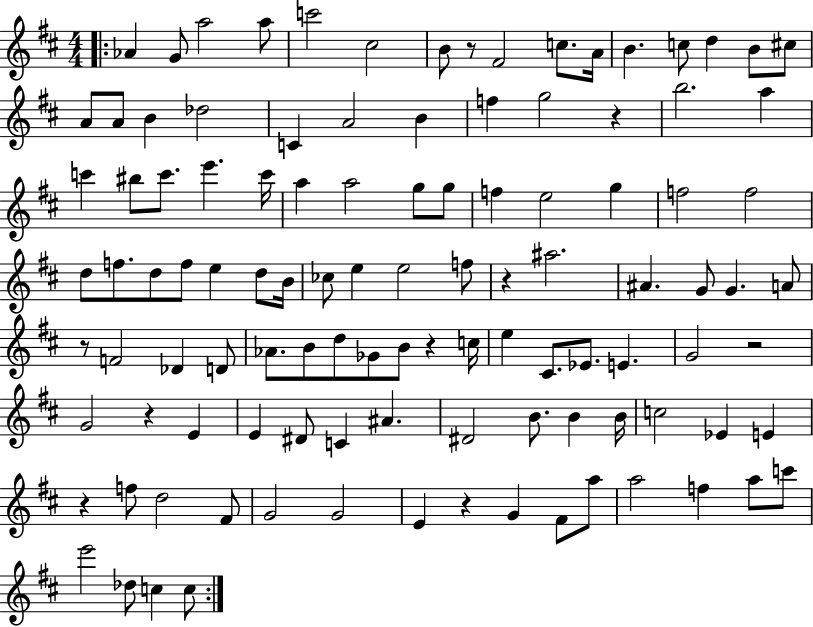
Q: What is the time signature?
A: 4/4